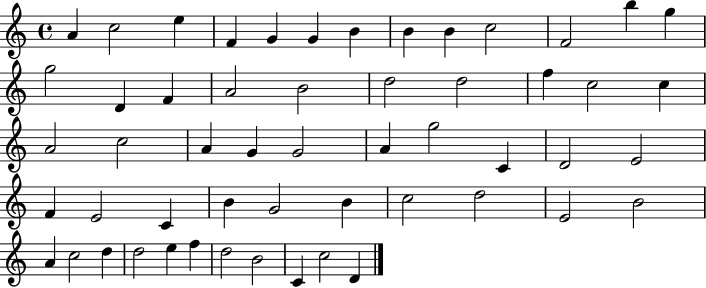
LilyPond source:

{
  \clef treble
  \time 4/4
  \defaultTimeSignature
  \key c \major
  a'4 c''2 e''4 | f'4 g'4 g'4 b'4 | b'4 b'4 c''2 | f'2 b''4 g''4 | \break g''2 d'4 f'4 | a'2 b'2 | d''2 d''2 | f''4 c''2 c''4 | \break a'2 c''2 | a'4 g'4 g'2 | a'4 g''2 c'4 | d'2 e'2 | \break f'4 e'2 c'4 | b'4 g'2 b'4 | c''2 d''2 | e'2 b'2 | \break a'4 c''2 d''4 | d''2 e''4 f''4 | d''2 b'2 | c'4 c''2 d'4 | \break \bar "|."
}